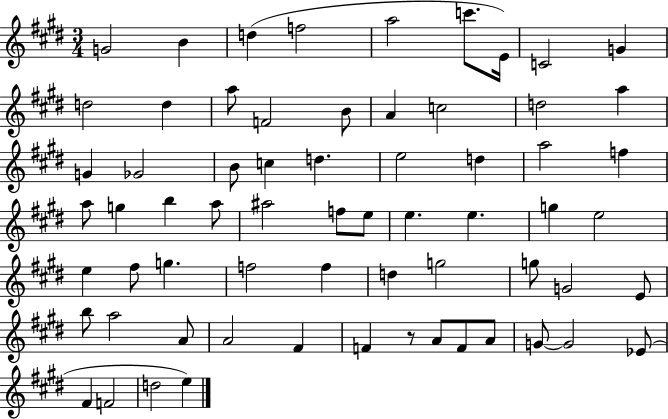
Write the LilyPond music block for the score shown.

{
  \clef treble
  \numericTimeSignature
  \time 3/4
  \key e \major
  g'2 b'4 | d''4( f''2 | a''2 c'''8. e'16) | c'2 g'4 | \break d''2 d''4 | a''8 f'2 b'8 | a'4 c''2 | d''2 a''4 | \break g'4 ges'2 | b'8 c''4 d''4. | e''2 d''4 | a''2 f''4 | \break a''8 g''4 b''4 a''8 | ais''2 f''8 e''8 | e''4. e''4. | g''4 e''2 | \break e''4 fis''8 g''4. | f''2 f''4 | d''4 g''2 | g''8 g'2 e'8 | \break b''8 a''2 a'8 | a'2 fis'4 | f'4 r8 a'8 f'8 a'8 | g'8~ g'2 ees'8( | \break fis'4 f'2 | d''2 e''4) | \bar "|."
}